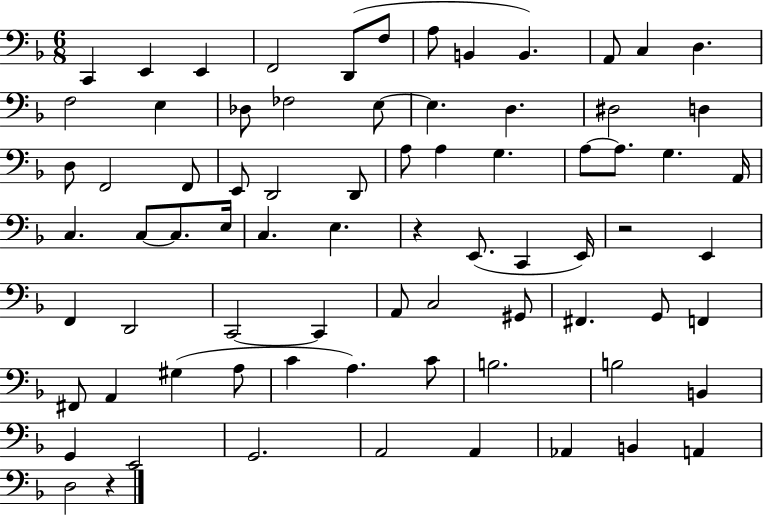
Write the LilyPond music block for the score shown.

{
  \clef bass
  \numericTimeSignature
  \time 6/8
  \key f \major
  c,4 e,4 e,4 | f,2 d,8( f8 | a8 b,4 b,4.) | a,8 c4 d4. | \break f2 e4 | des8 fes2 e8~ | e4. d4. | dis2 d4 | \break d8 f,2 f,8 | e,8 d,2 d,8 | a8 a4 g4. | a8~ a8. g4. a,16 | \break c4. c8~ c8. e16 | c4. e4. | r4 e,8.( c,4 e,16) | r2 e,4 | \break f,4 d,2 | c,2~ c,4 | a,8 c2 gis,8 | fis,4. g,8 f,4 | \break fis,8 a,4 gis4( a8 | c'4 a4.) c'8 | b2. | b2 b,4 | \break g,4 e,2 | g,2. | a,2 a,4 | aes,4 b,4 a,4 | \break d2 r4 | \bar "|."
}